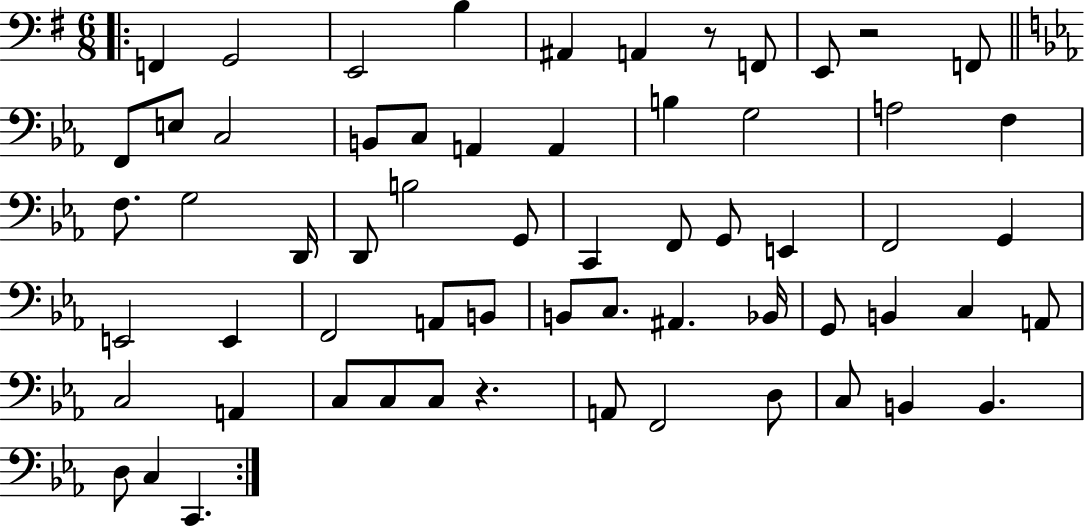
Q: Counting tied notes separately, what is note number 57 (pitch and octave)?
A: D3